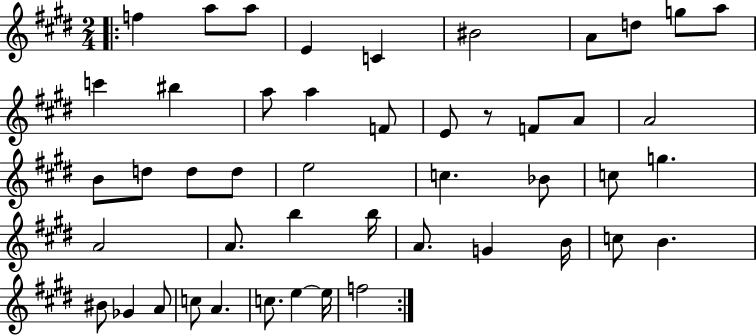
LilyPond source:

{
  \clef treble
  \numericTimeSignature
  \time 2/4
  \key e \major
  \repeat volta 2 { \bar ".|:" f''4 a''8 a''8 | e'4 c'4 | bis'2 | a'8 d''8 g''8 a''8 | \break c'''4 bis''4 | a''8 a''4 f'8 | e'8 r8 f'8 a'8 | a'2 | \break b'8 d''8 d''8 d''8 | e''2 | c''4. bes'8 | c''8 g''4. | \break a'2 | a'8. b''4 b''16 | a'8. g'4 b'16 | c''8 b'4. | \break bis'8 ges'4 a'8 | c''8 a'4. | c''8. e''4~ e''16 | f''2 | \break }
}